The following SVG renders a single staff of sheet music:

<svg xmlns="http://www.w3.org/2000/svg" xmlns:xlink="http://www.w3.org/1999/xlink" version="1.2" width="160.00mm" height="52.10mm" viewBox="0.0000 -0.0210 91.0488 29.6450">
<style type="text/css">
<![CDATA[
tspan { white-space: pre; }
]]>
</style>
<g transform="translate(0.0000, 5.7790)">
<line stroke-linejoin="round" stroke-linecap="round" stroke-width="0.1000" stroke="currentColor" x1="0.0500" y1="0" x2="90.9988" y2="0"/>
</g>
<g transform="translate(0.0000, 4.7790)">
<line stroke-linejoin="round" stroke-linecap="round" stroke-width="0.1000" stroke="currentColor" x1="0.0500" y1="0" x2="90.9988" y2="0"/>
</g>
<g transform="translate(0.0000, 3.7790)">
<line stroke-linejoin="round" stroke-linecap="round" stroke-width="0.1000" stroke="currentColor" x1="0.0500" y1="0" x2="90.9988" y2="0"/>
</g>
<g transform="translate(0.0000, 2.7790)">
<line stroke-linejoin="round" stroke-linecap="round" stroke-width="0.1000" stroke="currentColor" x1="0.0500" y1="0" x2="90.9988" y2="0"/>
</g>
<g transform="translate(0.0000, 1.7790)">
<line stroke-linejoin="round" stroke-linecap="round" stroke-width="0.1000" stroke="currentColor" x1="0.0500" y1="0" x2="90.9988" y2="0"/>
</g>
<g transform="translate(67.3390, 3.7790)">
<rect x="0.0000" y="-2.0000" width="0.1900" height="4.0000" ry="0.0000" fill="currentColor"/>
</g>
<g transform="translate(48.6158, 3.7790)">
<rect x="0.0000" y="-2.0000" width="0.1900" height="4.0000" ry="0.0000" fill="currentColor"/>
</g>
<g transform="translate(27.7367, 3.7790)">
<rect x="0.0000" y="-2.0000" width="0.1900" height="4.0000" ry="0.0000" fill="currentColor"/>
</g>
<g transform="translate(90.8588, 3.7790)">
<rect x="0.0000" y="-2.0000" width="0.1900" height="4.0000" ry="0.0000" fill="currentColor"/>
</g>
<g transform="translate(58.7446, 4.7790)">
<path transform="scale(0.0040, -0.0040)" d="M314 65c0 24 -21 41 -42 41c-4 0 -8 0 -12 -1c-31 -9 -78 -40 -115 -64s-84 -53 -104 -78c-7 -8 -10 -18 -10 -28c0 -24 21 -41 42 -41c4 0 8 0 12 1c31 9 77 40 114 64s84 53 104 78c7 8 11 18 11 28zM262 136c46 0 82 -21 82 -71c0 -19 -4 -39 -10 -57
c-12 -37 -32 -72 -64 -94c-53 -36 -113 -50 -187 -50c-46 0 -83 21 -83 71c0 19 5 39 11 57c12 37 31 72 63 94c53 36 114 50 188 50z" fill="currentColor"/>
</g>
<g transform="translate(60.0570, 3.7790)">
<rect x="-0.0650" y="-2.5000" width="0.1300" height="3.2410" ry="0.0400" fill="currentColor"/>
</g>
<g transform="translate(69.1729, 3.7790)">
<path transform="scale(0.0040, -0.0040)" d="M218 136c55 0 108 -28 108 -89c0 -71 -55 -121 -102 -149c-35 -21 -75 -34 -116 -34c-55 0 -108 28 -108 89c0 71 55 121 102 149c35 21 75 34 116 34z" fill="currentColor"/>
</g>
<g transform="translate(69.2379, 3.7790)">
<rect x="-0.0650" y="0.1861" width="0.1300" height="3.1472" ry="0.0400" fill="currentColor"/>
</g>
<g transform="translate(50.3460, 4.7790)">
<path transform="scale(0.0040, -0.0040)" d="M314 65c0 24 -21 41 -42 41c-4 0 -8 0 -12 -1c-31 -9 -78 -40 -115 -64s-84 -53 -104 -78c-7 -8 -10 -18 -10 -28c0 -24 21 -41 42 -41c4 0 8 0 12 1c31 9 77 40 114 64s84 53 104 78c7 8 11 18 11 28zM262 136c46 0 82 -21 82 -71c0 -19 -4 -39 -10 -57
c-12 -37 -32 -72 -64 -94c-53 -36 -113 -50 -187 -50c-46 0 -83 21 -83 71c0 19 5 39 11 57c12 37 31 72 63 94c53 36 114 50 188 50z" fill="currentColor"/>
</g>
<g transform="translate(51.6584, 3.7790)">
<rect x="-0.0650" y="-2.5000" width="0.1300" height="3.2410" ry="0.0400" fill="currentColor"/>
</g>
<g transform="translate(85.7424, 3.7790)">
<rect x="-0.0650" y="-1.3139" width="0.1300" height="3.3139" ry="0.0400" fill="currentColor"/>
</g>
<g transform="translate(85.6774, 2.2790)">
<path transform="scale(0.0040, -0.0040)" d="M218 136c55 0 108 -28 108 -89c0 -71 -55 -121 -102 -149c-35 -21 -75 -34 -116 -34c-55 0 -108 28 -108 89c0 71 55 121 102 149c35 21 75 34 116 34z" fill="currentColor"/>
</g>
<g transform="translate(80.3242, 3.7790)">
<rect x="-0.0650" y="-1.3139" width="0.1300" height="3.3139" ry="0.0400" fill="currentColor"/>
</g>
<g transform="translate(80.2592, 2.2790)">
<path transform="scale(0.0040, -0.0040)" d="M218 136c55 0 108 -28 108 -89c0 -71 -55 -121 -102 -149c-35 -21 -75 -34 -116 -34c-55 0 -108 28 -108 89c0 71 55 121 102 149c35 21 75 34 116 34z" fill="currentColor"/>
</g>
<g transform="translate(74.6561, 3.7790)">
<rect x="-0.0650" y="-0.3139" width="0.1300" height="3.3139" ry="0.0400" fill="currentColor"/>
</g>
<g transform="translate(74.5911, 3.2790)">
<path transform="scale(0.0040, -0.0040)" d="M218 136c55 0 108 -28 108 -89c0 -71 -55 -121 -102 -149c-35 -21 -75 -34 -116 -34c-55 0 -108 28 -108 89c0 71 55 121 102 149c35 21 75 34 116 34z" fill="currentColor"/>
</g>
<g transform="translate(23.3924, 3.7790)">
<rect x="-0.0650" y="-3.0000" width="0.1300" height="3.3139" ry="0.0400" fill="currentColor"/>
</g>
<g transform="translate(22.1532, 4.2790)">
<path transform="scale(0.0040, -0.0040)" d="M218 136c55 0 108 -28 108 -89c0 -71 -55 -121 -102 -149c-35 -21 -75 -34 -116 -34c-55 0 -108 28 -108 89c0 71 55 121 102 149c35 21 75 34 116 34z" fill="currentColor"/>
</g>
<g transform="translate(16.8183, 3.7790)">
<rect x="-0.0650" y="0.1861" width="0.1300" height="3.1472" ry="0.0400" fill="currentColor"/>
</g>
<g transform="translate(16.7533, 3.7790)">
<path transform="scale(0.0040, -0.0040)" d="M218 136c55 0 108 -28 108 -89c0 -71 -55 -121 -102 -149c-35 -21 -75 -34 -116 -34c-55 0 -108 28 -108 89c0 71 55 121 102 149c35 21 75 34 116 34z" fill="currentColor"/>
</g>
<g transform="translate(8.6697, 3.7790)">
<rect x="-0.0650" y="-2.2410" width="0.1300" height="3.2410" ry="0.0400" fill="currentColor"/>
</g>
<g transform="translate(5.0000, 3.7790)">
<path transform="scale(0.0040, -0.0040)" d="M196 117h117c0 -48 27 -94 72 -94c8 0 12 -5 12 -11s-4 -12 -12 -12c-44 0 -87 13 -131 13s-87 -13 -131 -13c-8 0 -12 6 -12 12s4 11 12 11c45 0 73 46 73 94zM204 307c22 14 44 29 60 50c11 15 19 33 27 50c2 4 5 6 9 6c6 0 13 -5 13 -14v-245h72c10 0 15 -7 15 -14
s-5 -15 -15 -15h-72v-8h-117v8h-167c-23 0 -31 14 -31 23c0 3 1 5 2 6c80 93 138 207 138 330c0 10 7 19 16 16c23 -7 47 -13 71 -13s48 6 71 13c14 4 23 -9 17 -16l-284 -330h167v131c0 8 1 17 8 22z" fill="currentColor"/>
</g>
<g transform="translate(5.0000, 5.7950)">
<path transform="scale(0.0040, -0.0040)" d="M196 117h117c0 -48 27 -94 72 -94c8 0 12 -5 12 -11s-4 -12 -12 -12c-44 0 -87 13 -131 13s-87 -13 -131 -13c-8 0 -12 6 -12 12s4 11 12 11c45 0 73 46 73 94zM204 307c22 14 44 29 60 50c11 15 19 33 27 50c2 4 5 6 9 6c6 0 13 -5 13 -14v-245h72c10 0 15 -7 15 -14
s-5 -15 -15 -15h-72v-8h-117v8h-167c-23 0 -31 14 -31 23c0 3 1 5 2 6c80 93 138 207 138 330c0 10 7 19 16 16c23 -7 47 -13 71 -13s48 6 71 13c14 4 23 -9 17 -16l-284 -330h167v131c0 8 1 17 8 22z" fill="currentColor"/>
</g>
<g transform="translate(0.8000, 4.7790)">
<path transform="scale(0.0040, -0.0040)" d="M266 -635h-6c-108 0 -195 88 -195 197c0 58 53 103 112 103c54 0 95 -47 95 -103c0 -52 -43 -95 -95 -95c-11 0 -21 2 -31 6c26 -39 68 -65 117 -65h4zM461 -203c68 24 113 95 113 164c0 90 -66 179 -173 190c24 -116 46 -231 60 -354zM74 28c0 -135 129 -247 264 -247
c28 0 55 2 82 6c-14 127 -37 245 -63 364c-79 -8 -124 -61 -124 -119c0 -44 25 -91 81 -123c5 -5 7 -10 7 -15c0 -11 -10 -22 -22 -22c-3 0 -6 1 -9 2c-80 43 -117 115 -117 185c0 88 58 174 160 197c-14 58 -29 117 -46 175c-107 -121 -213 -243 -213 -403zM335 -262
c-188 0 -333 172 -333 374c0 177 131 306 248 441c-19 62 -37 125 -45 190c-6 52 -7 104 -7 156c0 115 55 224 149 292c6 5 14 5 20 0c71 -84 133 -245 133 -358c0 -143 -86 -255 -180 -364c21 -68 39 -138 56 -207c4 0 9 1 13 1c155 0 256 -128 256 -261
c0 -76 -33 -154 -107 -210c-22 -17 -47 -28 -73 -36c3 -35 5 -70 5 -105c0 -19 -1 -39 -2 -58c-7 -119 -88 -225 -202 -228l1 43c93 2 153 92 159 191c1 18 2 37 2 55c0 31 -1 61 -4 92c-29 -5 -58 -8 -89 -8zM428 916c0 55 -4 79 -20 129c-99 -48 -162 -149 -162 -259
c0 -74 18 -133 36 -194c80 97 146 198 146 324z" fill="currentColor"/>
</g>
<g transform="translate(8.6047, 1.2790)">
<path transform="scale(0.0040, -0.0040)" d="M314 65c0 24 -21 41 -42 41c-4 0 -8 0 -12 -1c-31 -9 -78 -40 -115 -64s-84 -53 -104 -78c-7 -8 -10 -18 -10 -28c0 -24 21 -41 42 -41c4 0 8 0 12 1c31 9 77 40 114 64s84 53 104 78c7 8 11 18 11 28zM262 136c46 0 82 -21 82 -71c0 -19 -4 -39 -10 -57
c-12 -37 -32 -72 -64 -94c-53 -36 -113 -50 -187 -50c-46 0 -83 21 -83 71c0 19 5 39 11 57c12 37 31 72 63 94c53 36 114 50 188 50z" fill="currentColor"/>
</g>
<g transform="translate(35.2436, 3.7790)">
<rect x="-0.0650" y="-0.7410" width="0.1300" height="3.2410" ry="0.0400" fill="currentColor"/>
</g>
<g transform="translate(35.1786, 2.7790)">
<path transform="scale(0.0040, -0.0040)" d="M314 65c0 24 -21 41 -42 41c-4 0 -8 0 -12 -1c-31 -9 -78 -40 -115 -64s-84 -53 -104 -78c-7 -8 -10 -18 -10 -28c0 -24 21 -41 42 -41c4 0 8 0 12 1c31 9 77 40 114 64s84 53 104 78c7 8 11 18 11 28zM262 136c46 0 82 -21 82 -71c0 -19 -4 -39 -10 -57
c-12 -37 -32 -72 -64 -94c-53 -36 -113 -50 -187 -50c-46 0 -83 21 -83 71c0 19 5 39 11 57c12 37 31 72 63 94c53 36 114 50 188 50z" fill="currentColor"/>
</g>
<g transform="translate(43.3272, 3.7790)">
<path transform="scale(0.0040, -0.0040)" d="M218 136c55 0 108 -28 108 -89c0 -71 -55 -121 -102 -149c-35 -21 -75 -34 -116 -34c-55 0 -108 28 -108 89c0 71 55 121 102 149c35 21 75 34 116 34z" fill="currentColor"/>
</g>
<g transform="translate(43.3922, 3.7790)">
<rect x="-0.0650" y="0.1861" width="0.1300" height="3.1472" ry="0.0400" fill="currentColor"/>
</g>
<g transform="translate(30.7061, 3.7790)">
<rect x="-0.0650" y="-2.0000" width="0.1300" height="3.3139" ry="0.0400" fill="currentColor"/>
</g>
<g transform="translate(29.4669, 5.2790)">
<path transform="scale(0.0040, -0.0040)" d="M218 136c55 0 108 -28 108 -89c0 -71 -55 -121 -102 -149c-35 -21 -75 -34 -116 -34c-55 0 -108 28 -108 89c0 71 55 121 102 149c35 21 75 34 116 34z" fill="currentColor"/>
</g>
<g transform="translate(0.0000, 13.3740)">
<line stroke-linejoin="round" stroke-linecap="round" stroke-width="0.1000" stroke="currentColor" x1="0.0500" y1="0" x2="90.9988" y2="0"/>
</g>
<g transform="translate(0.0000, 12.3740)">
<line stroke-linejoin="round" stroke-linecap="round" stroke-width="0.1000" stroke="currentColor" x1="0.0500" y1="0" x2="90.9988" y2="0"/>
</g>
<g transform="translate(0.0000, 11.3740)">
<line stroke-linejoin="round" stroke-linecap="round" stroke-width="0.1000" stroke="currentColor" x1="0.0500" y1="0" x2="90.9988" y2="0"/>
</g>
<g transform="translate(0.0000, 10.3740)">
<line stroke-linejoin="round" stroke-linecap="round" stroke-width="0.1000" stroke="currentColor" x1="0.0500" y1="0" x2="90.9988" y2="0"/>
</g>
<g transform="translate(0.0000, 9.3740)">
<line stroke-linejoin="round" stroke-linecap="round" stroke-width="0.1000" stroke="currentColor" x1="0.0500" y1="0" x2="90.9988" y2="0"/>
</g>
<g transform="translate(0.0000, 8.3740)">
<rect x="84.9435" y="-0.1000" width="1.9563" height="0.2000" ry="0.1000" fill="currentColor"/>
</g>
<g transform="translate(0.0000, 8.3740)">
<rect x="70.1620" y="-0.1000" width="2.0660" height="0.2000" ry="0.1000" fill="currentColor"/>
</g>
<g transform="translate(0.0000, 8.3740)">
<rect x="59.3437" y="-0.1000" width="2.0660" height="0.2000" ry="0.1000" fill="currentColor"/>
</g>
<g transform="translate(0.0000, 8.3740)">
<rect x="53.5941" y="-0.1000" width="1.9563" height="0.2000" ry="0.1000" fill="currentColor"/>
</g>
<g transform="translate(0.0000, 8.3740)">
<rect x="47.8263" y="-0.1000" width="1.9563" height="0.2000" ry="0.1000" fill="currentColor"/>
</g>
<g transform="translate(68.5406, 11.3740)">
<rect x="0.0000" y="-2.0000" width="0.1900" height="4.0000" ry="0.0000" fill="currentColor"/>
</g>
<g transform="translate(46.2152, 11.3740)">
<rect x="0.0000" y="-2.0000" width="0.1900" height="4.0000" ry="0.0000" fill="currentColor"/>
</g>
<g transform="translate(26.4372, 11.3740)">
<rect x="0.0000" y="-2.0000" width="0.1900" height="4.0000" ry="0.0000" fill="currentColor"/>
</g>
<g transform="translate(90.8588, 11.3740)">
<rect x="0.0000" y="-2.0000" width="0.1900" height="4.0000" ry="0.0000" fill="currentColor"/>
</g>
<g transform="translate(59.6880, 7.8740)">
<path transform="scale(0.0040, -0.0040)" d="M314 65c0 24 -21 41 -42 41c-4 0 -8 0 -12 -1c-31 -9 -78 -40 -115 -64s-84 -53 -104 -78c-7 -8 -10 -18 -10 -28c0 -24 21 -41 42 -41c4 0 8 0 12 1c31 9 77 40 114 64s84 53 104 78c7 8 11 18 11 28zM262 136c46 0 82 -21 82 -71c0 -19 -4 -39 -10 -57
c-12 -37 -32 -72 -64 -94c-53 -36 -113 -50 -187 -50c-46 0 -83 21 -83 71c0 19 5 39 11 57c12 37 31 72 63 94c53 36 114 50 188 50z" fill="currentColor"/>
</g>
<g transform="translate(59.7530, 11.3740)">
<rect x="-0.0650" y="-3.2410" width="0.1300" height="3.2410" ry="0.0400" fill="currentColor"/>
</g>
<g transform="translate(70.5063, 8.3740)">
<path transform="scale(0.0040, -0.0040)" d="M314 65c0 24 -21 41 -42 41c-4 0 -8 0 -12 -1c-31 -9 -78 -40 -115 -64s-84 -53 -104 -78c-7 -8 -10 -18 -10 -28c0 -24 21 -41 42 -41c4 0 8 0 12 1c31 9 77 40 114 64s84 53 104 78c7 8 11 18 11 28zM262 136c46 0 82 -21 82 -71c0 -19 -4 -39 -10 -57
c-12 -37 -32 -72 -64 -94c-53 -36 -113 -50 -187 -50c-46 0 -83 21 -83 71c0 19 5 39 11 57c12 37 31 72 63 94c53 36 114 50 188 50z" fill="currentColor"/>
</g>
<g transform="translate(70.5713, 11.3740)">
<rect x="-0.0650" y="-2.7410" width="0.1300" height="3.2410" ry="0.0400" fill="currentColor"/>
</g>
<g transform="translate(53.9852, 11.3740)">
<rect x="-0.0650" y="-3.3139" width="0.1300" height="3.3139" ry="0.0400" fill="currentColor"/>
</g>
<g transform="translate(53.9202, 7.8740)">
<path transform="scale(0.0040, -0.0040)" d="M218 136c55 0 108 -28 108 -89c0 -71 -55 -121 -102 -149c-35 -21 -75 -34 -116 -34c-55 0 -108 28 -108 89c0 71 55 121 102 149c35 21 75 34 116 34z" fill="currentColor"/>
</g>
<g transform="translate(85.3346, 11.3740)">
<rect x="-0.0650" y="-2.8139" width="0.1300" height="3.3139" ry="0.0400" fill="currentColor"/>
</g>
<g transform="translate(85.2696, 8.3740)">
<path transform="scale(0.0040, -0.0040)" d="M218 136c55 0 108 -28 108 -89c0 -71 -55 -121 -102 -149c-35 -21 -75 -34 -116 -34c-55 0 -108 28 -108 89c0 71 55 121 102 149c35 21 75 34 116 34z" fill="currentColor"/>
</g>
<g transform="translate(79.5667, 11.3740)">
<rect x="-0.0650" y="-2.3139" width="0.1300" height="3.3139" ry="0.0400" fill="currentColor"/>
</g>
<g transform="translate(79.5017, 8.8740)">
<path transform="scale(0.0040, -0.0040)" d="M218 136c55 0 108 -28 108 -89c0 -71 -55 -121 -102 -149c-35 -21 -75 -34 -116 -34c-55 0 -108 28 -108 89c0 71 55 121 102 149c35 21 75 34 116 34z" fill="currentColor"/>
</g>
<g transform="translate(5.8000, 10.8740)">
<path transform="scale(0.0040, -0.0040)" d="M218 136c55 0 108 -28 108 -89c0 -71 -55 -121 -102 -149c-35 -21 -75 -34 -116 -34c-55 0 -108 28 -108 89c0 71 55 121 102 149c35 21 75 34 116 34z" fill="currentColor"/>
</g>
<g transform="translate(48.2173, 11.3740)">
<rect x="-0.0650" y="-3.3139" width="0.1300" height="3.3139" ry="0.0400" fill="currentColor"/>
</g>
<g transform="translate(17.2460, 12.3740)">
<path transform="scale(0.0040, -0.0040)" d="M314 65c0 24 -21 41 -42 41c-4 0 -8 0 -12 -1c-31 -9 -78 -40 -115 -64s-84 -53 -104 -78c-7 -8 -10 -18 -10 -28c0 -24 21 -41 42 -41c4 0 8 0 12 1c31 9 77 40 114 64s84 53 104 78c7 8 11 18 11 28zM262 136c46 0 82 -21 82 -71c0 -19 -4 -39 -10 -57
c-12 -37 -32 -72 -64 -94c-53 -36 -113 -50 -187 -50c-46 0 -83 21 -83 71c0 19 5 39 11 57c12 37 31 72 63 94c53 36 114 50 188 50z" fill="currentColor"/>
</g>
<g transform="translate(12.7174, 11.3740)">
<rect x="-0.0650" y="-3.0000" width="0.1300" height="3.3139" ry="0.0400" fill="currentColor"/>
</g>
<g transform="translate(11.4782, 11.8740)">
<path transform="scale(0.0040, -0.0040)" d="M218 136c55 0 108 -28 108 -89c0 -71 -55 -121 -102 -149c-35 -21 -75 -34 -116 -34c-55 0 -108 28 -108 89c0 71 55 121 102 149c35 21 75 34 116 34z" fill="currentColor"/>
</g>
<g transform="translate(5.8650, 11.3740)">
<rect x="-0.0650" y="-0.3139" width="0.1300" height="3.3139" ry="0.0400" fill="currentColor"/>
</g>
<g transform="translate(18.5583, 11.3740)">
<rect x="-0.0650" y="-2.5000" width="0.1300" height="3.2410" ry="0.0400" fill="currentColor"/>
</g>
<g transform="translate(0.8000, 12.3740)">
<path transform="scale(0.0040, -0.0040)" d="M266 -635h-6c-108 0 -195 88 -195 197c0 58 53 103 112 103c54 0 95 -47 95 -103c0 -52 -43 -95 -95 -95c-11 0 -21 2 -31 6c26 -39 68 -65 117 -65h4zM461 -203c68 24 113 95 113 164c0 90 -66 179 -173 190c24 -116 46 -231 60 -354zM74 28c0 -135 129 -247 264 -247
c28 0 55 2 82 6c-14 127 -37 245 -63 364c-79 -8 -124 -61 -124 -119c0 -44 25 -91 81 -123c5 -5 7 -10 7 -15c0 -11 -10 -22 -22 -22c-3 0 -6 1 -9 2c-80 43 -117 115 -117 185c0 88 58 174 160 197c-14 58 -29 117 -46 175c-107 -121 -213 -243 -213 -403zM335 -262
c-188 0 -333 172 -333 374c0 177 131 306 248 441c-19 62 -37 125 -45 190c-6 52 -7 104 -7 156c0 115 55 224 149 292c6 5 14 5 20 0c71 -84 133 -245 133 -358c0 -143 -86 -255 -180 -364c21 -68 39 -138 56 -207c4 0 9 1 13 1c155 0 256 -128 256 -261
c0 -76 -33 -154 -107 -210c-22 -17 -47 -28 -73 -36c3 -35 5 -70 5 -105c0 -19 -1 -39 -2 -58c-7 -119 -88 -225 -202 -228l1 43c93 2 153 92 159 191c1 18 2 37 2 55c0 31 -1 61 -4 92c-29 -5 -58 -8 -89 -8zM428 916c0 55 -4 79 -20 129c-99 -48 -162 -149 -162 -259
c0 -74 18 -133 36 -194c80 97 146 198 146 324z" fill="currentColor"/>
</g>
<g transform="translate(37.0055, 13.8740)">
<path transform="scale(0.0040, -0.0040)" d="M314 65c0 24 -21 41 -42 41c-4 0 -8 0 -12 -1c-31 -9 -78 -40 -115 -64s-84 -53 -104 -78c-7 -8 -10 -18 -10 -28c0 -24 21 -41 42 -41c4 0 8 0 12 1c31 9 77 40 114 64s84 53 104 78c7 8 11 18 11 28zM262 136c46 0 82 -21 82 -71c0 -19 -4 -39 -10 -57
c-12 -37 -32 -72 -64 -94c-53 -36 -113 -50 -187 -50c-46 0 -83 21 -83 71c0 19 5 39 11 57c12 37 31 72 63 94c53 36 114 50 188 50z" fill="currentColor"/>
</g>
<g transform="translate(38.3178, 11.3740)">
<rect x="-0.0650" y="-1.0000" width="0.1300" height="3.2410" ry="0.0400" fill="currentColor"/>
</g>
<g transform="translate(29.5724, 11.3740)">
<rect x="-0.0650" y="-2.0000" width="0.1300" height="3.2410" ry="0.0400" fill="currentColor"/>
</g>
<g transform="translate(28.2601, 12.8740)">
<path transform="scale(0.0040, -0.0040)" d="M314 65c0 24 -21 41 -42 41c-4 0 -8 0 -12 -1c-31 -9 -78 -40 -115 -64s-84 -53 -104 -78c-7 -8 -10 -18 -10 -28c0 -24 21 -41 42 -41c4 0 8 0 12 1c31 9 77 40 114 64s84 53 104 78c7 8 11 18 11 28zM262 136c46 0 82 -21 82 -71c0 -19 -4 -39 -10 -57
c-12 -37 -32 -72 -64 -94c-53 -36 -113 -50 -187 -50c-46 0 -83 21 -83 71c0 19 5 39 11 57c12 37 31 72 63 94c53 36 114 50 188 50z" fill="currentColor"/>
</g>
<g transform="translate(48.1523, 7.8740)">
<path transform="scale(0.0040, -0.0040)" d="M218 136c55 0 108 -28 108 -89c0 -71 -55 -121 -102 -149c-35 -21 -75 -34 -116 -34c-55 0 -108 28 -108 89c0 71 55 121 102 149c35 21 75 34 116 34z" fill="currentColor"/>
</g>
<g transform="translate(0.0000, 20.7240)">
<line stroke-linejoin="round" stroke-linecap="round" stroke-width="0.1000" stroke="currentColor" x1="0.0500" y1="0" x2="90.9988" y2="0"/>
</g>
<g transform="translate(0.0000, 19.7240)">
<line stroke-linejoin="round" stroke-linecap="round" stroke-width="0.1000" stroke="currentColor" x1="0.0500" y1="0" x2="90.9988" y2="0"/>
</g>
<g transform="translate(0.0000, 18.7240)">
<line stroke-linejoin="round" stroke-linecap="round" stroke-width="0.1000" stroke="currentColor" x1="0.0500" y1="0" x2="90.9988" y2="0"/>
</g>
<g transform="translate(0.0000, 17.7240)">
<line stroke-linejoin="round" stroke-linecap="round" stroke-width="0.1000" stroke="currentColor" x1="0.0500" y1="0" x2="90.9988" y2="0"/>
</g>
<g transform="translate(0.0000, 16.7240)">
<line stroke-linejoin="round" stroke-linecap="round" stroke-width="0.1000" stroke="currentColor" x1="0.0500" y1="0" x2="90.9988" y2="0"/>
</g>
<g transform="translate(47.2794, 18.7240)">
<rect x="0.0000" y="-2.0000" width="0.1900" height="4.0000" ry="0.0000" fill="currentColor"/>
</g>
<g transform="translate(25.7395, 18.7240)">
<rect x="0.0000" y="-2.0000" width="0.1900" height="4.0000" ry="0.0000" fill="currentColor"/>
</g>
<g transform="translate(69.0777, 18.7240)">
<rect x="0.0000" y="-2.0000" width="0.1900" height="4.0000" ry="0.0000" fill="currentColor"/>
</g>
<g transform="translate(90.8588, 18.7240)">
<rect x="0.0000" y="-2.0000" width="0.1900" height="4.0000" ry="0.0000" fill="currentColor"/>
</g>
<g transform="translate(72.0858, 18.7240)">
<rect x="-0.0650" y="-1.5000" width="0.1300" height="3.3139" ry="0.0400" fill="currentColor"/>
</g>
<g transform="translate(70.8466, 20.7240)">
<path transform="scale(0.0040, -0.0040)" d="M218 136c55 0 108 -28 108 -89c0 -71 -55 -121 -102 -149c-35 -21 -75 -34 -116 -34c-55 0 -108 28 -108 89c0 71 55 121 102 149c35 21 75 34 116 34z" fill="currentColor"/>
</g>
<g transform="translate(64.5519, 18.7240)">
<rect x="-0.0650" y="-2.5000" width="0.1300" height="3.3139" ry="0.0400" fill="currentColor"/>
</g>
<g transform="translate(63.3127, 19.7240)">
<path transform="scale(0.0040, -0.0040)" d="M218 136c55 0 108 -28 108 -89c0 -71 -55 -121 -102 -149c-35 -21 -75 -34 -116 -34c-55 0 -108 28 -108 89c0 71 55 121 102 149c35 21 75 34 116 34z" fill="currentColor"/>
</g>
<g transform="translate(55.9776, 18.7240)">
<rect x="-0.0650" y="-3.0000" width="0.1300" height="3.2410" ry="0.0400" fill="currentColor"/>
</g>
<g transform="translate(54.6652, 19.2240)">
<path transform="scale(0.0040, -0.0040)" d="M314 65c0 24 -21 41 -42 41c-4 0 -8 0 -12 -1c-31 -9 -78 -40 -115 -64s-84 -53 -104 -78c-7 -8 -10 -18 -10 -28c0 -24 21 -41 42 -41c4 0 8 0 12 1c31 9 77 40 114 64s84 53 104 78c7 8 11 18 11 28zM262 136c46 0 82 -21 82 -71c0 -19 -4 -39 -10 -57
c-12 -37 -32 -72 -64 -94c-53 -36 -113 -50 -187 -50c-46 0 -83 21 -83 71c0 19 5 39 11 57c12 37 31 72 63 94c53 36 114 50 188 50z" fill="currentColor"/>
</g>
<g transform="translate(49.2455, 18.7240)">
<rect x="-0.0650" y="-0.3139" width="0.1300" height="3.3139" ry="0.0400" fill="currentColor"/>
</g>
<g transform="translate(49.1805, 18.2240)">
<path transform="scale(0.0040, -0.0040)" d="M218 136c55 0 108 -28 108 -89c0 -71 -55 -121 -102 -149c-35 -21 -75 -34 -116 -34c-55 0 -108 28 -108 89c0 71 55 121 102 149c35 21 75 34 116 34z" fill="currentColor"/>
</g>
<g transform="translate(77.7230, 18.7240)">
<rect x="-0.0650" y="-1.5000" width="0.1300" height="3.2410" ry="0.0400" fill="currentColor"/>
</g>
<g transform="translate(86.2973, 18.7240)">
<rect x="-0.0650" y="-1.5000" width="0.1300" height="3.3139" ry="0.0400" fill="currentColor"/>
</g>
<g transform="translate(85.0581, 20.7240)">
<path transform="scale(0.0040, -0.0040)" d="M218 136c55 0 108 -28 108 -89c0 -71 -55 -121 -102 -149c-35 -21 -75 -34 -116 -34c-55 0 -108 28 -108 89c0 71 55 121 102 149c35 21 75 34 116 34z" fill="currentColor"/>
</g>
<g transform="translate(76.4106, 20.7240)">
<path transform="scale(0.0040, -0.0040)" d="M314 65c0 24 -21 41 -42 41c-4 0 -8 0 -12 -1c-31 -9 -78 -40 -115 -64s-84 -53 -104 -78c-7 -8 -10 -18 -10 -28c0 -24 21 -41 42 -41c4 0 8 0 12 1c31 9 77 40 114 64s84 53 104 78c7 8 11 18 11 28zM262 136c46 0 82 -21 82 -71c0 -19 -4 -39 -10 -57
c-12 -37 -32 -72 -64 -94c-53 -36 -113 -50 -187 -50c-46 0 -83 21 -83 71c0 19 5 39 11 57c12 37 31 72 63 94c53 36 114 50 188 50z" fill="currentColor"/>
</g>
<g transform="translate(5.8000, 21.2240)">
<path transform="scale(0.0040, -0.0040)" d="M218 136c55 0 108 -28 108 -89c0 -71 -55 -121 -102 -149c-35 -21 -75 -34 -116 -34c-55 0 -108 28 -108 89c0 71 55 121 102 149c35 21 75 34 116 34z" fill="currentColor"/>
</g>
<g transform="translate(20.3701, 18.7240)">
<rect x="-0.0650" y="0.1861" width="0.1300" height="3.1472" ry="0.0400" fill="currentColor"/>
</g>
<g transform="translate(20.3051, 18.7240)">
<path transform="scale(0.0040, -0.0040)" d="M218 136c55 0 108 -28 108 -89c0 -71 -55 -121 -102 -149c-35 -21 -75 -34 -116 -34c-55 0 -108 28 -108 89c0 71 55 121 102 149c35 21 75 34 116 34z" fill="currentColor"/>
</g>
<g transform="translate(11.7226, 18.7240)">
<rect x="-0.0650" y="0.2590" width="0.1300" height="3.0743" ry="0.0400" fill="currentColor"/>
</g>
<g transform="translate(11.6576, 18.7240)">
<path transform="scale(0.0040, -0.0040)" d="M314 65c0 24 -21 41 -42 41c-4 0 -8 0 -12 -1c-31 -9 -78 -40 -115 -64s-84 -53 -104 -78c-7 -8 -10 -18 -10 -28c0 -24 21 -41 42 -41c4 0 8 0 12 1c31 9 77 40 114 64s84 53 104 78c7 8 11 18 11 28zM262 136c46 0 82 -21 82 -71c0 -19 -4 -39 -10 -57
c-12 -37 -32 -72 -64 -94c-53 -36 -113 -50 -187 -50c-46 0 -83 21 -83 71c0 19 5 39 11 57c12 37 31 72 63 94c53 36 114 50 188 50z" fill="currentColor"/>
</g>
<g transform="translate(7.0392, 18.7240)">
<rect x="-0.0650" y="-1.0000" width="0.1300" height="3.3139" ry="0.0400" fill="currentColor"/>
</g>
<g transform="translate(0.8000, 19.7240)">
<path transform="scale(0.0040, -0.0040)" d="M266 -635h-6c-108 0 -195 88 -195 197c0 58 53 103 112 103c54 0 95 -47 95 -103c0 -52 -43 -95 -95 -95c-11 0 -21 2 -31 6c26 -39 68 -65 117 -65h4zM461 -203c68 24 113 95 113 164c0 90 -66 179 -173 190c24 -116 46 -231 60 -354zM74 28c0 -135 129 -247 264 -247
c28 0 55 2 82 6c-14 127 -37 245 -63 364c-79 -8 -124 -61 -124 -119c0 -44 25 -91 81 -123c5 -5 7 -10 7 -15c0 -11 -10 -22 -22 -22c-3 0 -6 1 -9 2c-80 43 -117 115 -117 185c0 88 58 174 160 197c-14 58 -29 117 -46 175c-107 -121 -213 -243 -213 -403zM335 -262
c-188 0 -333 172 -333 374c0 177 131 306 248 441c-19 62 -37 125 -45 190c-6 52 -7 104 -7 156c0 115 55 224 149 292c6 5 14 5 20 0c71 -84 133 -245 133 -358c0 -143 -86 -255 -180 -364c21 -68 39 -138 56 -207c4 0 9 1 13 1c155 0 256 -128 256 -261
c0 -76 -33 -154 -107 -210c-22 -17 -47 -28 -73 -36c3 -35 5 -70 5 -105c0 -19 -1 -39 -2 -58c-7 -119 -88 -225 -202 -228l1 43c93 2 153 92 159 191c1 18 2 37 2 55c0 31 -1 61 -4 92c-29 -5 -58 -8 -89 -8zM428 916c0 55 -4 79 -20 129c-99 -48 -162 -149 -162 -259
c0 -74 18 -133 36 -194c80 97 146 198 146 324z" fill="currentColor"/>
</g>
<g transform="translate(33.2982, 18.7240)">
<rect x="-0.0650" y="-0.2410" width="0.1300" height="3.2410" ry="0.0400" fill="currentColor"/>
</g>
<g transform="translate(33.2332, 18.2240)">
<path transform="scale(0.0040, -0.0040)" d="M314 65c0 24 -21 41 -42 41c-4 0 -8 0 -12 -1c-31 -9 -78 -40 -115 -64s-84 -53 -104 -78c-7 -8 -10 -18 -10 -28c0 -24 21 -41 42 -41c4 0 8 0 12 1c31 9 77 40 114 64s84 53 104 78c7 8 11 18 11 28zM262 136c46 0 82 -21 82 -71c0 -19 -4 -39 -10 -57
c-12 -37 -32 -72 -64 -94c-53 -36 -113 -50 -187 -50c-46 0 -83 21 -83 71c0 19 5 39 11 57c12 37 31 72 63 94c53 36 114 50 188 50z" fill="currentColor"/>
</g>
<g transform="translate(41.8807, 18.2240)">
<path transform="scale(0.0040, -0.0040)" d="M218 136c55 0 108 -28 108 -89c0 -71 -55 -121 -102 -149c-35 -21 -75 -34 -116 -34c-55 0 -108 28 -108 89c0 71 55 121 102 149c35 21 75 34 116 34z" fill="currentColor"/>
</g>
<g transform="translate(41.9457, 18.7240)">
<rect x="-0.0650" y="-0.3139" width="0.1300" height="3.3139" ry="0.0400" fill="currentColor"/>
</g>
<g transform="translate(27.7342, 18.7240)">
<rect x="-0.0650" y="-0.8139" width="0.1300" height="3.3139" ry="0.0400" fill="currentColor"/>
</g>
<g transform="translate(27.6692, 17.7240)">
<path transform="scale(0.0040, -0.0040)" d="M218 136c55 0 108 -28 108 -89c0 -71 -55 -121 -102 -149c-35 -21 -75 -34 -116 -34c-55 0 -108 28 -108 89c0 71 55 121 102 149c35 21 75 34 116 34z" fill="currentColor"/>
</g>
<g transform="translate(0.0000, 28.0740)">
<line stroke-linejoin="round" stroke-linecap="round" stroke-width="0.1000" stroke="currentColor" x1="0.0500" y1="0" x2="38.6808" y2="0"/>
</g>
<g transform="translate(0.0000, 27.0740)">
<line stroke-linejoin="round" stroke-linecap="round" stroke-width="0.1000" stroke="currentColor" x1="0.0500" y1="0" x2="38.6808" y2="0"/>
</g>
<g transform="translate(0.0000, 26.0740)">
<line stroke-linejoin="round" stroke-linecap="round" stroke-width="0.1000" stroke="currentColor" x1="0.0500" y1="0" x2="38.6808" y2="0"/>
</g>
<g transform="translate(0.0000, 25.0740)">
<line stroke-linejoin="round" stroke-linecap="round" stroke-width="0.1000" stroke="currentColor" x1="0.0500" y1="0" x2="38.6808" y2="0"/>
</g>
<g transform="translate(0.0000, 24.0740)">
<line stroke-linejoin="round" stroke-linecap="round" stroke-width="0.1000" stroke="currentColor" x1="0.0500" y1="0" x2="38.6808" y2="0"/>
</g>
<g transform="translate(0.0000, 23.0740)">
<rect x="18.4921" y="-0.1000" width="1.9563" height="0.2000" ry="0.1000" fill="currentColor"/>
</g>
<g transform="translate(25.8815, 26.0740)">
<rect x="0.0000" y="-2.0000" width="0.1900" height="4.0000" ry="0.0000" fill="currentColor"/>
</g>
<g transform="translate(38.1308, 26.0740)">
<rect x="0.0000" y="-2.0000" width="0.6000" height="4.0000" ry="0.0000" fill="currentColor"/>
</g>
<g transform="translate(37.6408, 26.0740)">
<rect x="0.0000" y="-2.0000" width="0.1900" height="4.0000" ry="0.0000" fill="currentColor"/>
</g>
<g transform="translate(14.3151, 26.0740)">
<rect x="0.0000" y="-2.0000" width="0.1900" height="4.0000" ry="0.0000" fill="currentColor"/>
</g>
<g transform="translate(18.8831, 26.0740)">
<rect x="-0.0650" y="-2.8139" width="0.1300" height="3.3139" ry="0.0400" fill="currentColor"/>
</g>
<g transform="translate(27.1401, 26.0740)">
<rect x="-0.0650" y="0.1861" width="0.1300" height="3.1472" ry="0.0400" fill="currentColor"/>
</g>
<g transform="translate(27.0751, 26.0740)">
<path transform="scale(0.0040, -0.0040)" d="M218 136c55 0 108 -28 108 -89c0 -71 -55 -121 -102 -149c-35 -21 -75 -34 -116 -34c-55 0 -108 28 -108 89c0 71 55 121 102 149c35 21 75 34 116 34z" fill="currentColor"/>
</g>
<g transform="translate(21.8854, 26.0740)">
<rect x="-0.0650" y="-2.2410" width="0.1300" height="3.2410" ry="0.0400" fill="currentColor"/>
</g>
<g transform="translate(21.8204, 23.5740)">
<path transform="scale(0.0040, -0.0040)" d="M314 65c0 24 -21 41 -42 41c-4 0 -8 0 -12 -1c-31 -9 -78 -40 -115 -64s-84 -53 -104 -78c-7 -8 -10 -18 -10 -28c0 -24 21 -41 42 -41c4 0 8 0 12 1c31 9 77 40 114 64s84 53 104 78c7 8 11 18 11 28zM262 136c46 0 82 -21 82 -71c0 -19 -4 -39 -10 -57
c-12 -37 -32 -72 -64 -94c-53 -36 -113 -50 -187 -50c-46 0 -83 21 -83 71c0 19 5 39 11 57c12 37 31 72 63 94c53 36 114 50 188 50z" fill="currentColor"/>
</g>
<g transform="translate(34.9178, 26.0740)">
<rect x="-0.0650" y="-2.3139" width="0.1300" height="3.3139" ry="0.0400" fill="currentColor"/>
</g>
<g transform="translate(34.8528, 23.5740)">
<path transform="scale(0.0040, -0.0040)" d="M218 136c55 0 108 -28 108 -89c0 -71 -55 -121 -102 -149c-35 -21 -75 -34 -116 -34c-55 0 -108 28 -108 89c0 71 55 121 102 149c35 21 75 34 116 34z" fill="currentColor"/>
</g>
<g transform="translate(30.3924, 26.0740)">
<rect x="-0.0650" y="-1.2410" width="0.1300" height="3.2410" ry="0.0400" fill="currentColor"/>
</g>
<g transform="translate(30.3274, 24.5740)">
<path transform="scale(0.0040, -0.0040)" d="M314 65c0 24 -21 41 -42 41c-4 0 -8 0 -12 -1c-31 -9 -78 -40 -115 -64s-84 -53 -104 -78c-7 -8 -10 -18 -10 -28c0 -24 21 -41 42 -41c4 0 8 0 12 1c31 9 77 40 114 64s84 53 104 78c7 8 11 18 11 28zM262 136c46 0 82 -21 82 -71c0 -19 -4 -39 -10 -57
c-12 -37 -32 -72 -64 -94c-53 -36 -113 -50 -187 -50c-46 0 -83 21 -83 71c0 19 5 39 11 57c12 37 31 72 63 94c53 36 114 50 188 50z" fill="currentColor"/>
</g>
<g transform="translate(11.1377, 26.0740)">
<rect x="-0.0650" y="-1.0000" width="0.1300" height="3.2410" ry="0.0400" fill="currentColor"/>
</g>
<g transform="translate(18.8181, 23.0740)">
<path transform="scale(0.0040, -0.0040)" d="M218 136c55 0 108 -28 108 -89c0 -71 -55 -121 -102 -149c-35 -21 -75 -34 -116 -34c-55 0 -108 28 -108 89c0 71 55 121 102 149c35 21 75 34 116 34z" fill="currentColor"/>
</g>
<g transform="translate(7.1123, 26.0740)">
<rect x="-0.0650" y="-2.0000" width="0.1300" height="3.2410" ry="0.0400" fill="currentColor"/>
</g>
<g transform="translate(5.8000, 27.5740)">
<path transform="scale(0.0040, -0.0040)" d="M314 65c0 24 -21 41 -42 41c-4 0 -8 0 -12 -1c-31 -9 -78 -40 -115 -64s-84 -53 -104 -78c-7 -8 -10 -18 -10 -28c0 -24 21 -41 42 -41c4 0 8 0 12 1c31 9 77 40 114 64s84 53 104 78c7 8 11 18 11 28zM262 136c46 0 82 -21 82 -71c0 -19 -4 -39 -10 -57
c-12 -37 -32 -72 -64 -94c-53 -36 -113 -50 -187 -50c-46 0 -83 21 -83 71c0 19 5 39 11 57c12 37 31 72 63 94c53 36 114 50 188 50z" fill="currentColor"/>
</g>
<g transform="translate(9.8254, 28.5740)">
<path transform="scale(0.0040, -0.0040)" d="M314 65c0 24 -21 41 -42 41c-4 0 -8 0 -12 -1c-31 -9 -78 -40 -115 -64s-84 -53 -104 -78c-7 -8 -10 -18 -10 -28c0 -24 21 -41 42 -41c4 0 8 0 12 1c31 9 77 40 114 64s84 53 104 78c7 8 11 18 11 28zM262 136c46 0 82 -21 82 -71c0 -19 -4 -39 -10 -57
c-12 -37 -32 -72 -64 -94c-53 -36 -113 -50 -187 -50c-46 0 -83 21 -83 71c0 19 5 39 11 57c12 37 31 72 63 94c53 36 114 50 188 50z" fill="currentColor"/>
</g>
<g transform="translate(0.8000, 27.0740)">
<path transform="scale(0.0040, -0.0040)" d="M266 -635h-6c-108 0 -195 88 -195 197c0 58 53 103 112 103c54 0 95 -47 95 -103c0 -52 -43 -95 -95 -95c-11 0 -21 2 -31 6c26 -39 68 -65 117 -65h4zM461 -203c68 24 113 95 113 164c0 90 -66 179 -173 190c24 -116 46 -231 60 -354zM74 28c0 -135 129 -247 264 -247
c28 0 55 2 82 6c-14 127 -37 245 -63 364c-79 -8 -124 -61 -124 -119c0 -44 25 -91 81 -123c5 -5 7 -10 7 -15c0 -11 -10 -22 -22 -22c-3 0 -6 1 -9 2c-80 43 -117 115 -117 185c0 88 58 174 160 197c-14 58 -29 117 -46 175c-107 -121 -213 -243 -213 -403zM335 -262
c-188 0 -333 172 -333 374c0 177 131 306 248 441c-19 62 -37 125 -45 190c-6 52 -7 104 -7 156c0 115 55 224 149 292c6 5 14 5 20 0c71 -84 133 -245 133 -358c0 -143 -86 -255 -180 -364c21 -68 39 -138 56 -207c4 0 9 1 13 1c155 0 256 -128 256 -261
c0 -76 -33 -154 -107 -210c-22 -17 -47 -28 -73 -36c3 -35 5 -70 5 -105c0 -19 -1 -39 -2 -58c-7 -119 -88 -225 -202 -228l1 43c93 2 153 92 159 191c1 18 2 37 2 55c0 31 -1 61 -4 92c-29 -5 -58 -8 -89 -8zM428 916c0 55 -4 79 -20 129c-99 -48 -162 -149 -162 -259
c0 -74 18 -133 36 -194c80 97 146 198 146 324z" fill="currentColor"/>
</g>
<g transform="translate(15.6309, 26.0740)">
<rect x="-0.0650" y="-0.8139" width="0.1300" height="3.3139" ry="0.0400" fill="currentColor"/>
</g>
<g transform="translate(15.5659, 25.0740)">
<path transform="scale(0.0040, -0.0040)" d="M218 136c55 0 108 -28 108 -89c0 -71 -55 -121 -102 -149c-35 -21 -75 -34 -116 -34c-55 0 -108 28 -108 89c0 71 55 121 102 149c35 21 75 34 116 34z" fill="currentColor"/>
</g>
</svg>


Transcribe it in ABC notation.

X:1
T:
M:4/4
L:1/8
K:C
g4 B2 A2 | F2 d4 B2 | G4 G4 | B2 c2 e2 e2 |
c2 A2 G4 | F4 D4 | b2 b2 b4 | a4 g2 a2 |
D2 B4 B2 | d2 c4 c2 | c2 A4 G2 | E2 E4 E2 |
F4 D4 | d2 a2 g4 | B2 e4 g2 |]